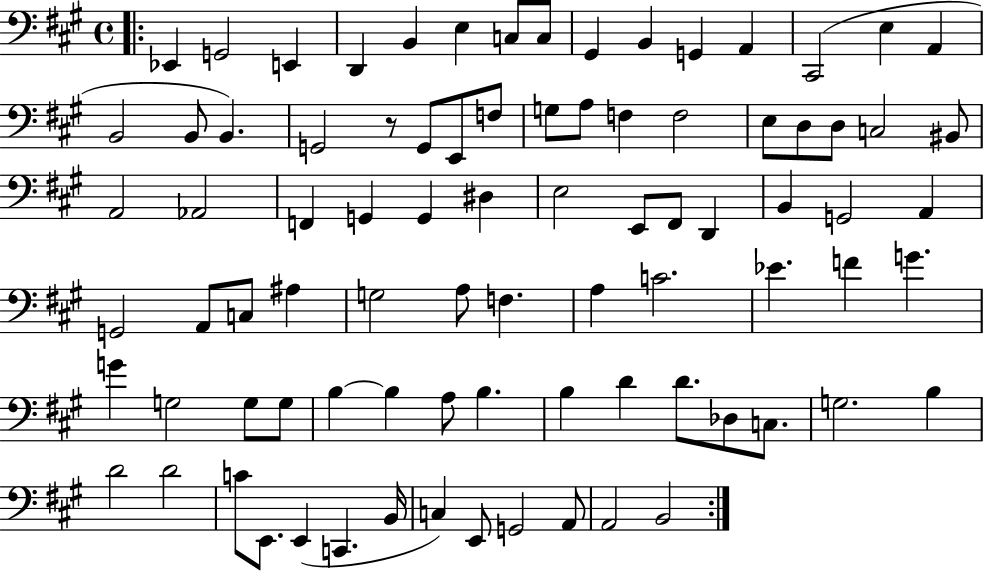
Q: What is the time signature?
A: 4/4